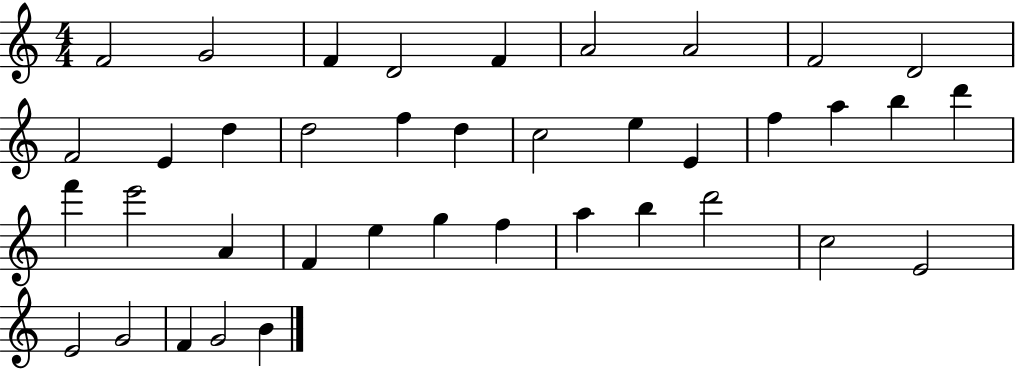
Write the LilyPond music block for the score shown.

{
  \clef treble
  \numericTimeSignature
  \time 4/4
  \key c \major
  f'2 g'2 | f'4 d'2 f'4 | a'2 a'2 | f'2 d'2 | \break f'2 e'4 d''4 | d''2 f''4 d''4 | c''2 e''4 e'4 | f''4 a''4 b''4 d'''4 | \break f'''4 e'''2 a'4 | f'4 e''4 g''4 f''4 | a''4 b''4 d'''2 | c''2 e'2 | \break e'2 g'2 | f'4 g'2 b'4 | \bar "|."
}